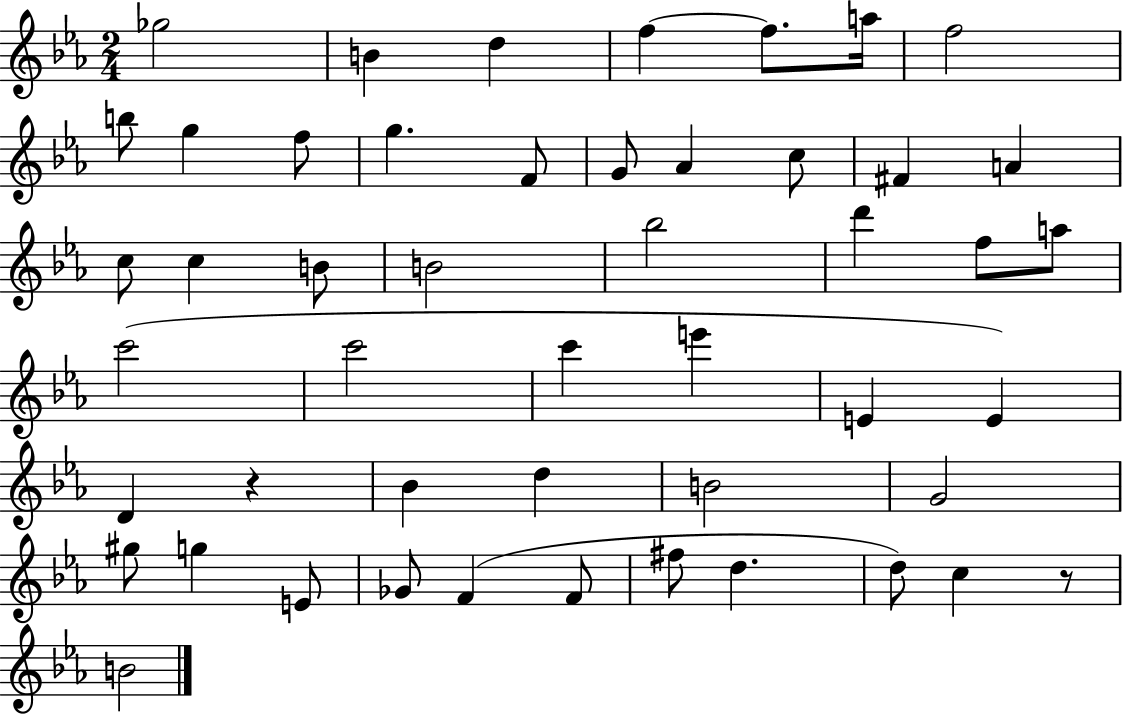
Gb5/h B4/q D5/q F5/q F5/e. A5/s F5/h B5/e G5/q F5/e G5/q. F4/e G4/e Ab4/q C5/e F#4/q A4/q C5/e C5/q B4/e B4/h Bb5/h D6/q F5/e A5/e C6/h C6/h C6/q E6/q E4/q E4/q D4/q R/q Bb4/q D5/q B4/h G4/h G#5/e G5/q E4/e Gb4/e F4/q F4/e F#5/e D5/q. D5/e C5/q R/e B4/h